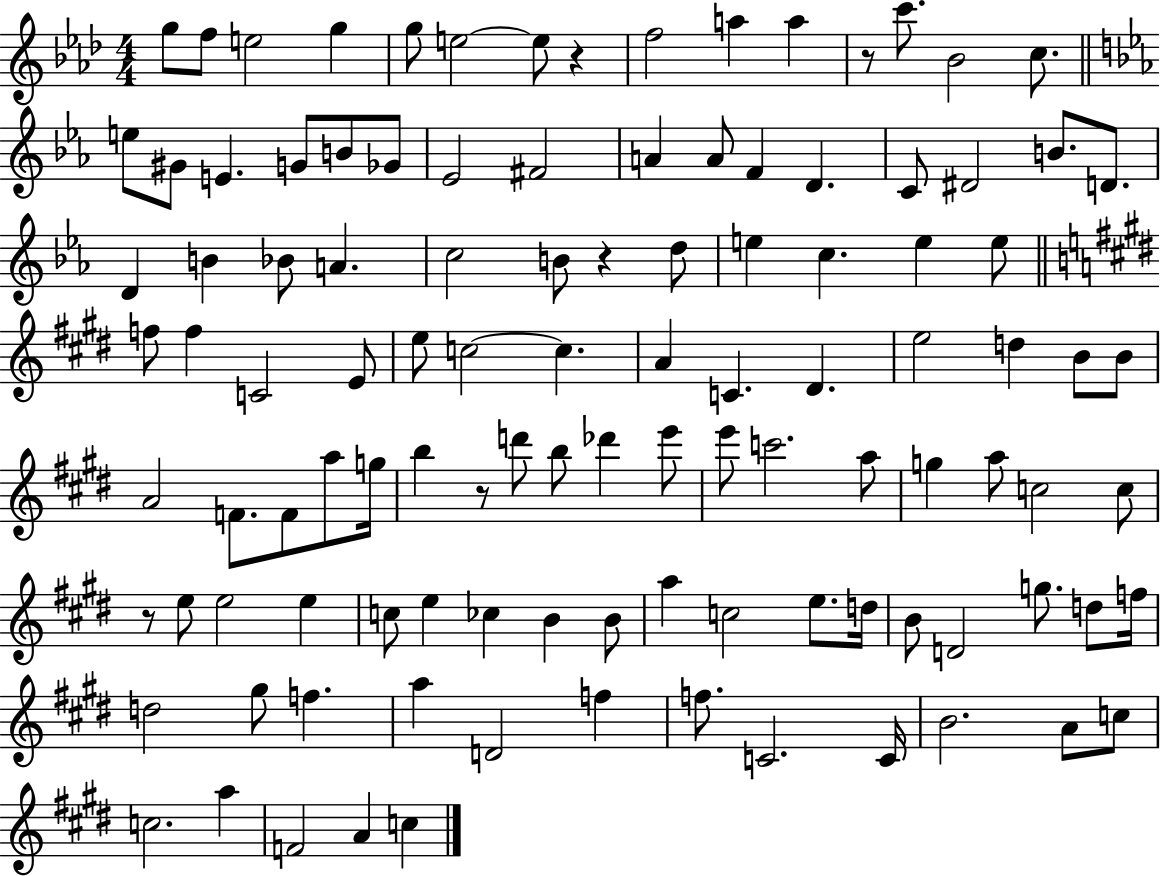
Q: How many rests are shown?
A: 5